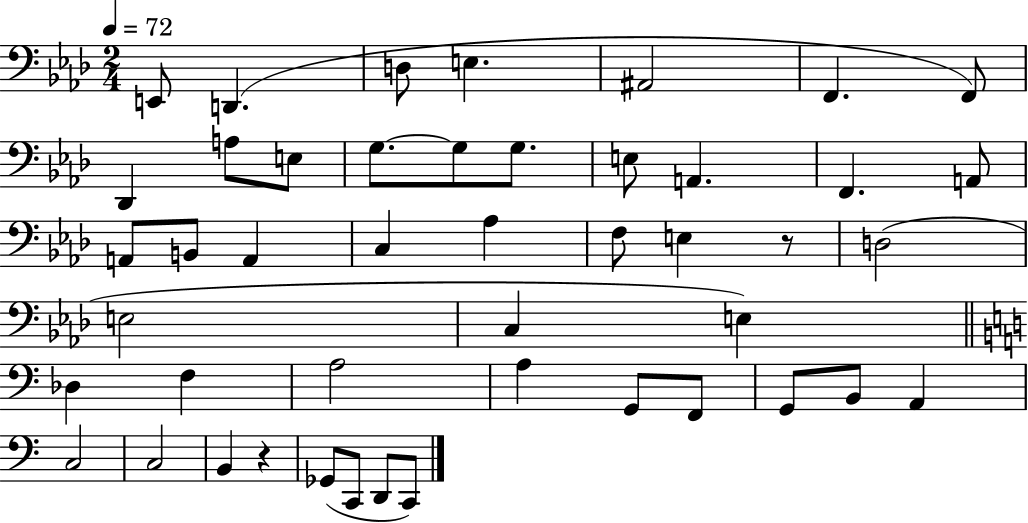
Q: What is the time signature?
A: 2/4